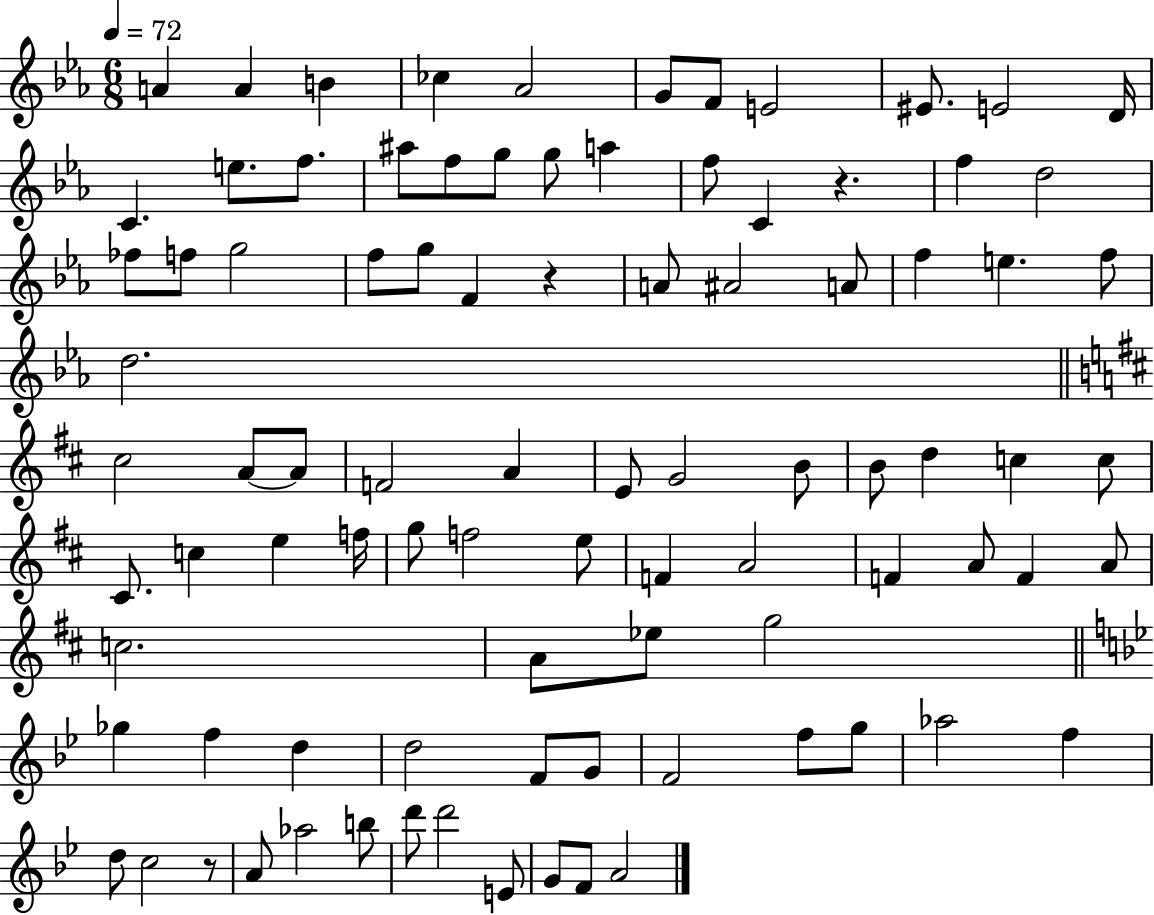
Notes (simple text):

A4/q A4/q B4/q Cb5/q Ab4/h G4/e F4/e E4/h E#4/e. E4/h D4/s C4/q. E5/e. F5/e. A#5/e F5/e G5/e G5/e A5/q F5/e C4/q R/q. F5/q D5/h Fb5/e F5/e G5/h F5/e G5/e F4/q R/q A4/e A#4/h A4/e F5/q E5/q. F5/e D5/h. C#5/h A4/e A4/e F4/h A4/q E4/e G4/h B4/e B4/e D5/q C5/q C5/e C#4/e. C5/q E5/q F5/s G5/e F5/h E5/e F4/q A4/h F4/q A4/e F4/q A4/e C5/h. A4/e Eb5/e G5/h Gb5/q F5/q D5/q D5/h F4/e G4/e F4/h F5/e G5/e Ab5/h F5/q D5/e C5/h R/e A4/e Ab5/h B5/e D6/e D6/h E4/e G4/e F4/e A4/h